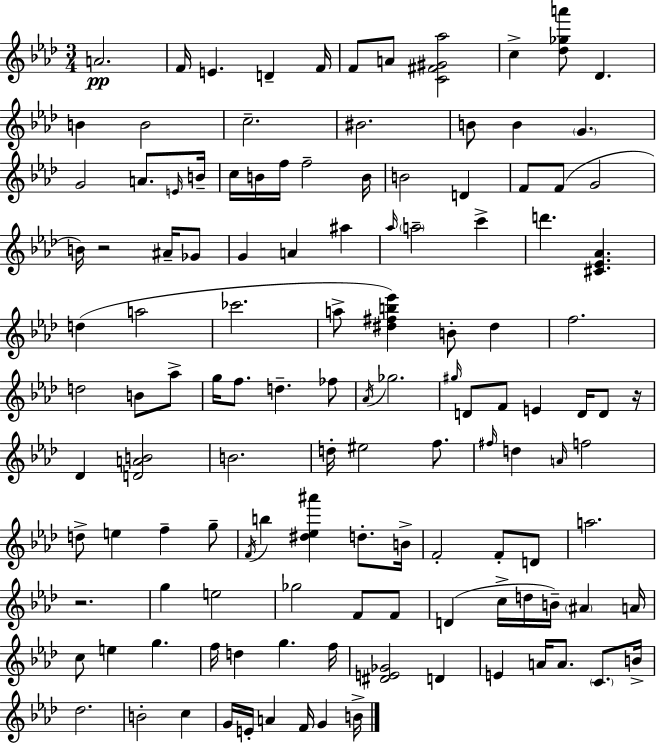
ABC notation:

X:1
T:
M:3/4
L:1/8
K:Ab
!pp!=A6 | F/2 =E3 !tenuto!=D2 F/2 | F =A [C^F^G_a]4 | !accent!c2 [d_g=a'] D3 |
=B2 =B4 | !tenuto!c6 | ^B6 | =B =B2 G3 |
G4 =A3/2 {=E/2} !tenuto!=B/2 | c/2 =B/2 f/2 !tenuto!f4 =B/2 | =B4 =D2 | F (F G4 |
=B/2) z4 !tenuto!^A/2 _G | G2 =A2 ^a2 | {a/2} !tenuto!=a4 !accent!c'2 | =d'3 [^CEA]3 |
(=d2 =a4 | _c'6 | !accent!=a [^d^f=be']2) .=B ^d2 | f6 |
=d4 =B !accent!a | g/2 f3/2 !tenuto!=d3 _f | {/A/2} _g6 | {^g/2} =D F =E2 =D/2 =D z/2 |
D2 [=D=A=B]4 | =B6 | .=d/2 ^e4 f3/2 | {^f/2} =d2 {=A/2} =f4 |
!accent!=d =e2 !tenuto!f2 !tenuto!g | {/F/2} =b2 [^de^a']2 .=d3/2 !accent!=B/2 | .F4 .F =D | =a6 |
z6 | g2 =e4 | _g4 F F | (=D2 !accent!c/2 =d/2 !tenuto!=B/2) ^A2 =A/2 |
c =e2 g3 | f/2 =d2 g3 f/2 | [^D=E_G]4 =D2 | =E2 =A/2 =A3/2 C3/2 !accent!=B/2 |
d6 | .=B4 c2 | G/2 .=E/2 =A2 F/2 G2 !accent!=B/2 |]